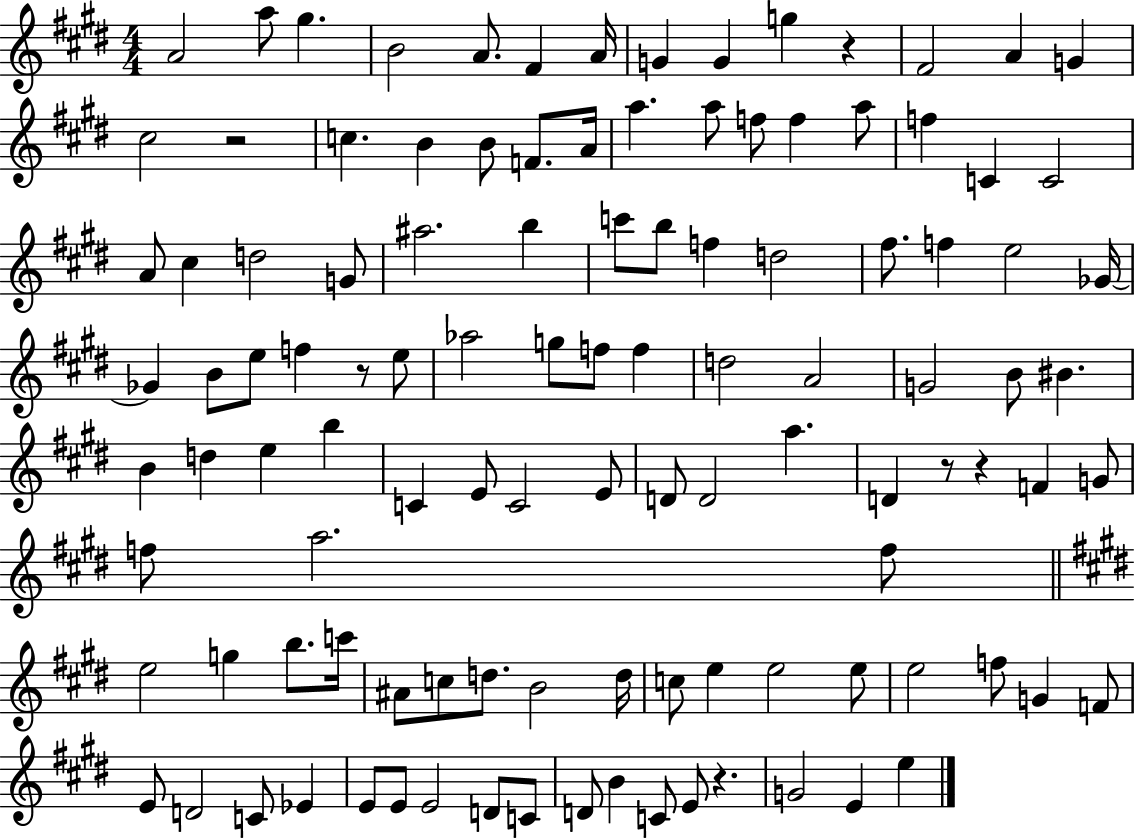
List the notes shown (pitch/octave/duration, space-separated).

A4/h A5/e G#5/q. B4/h A4/e. F#4/q A4/s G4/q G4/q G5/q R/q F#4/h A4/q G4/q C#5/h R/h C5/q. B4/q B4/e F4/e. A4/s A5/q. A5/e F5/e F5/q A5/e F5/q C4/q C4/h A4/e C#5/q D5/h G4/e A#5/h. B5/q C6/e B5/e F5/q D5/h F#5/e. F5/q E5/h Gb4/s Gb4/q B4/e E5/e F5/q R/e E5/e Ab5/h G5/e F5/e F5/q D5/h A4/h G4/h B4/e B#4/q. B4/q D5/q E5/q B5/q C4/q E4/e C4/h E4/e D4/e D4/h A5/q. D4/q R/e R/q F4/q G4/e F5/e A5/h. F5/e E5/h G5/q B5/e. C6/s A#4/e C5/e D5/e. B4/h D5/s C5/e E5/q E5/h E5/e E5/h F5/e G4/q F4/e E4/e D4/h C4/e Eb4/q E4/e E4/e E4/h D4/e C4/e D4/e B4/q C4/e E4/e R/q. G4/h E4/q E5/q